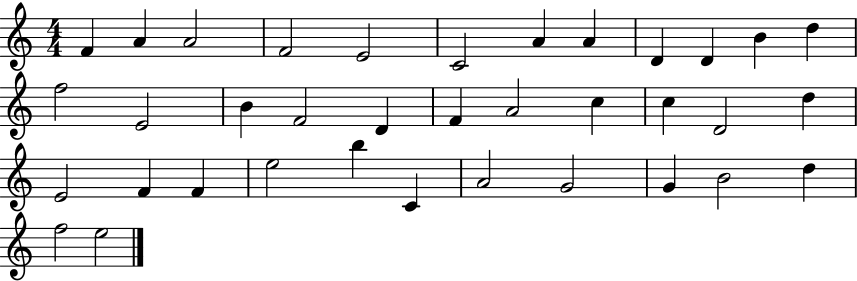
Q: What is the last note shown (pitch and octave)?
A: E5